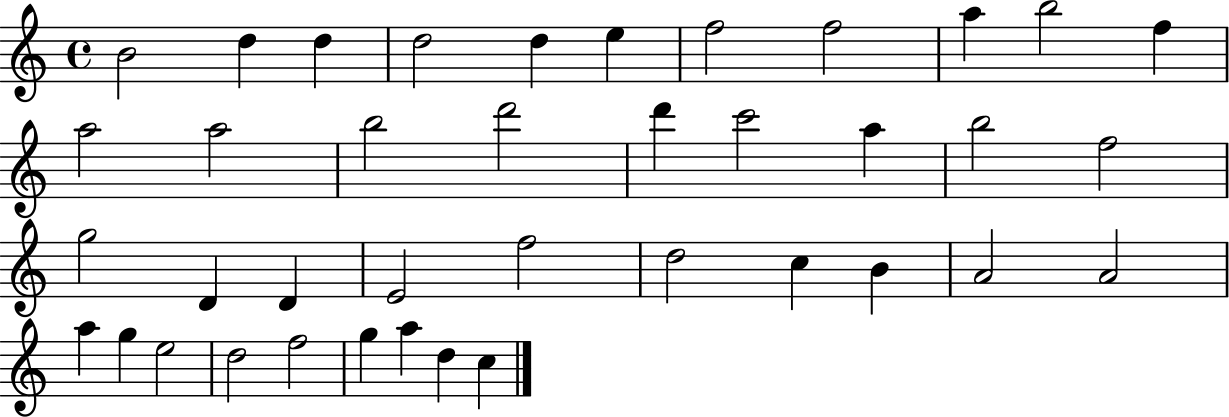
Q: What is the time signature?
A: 4/4